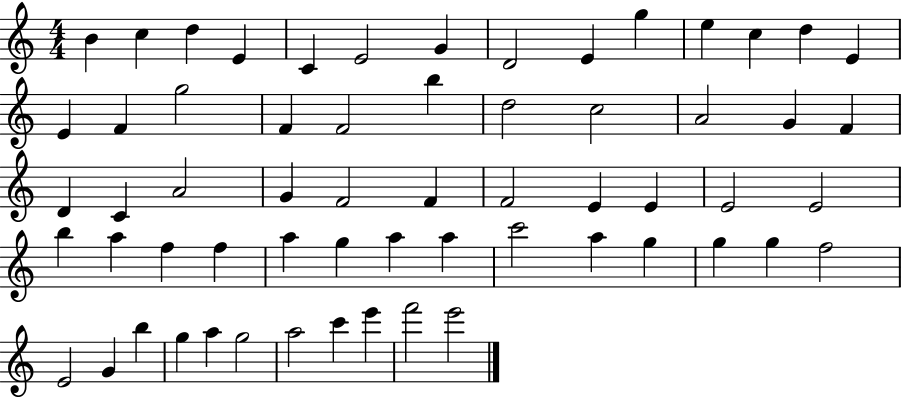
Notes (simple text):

B4/q C5/q D5/q E4/q C4/q E4/h G4/q D4/h E4/q G5/q E5/q C5/q D5/q E4/q E4/q F4/q G5/h F4/q F4/h B5/q D5/h C5/h A4/h G4/q F4/q D4/q C4/q A4/h G4/q F4/h F4/q F4/h E4/q E4/q E4/h E4/h B5/q A5/q F5/q F5/q A5/q G5/q A5/q A5/q C6/h A5/q G5/q G5/q G5/q F5/h E4/h G4/q B5/q G5/q A5/q G5/h A5/h C6/q E6/q F6/h E6/h